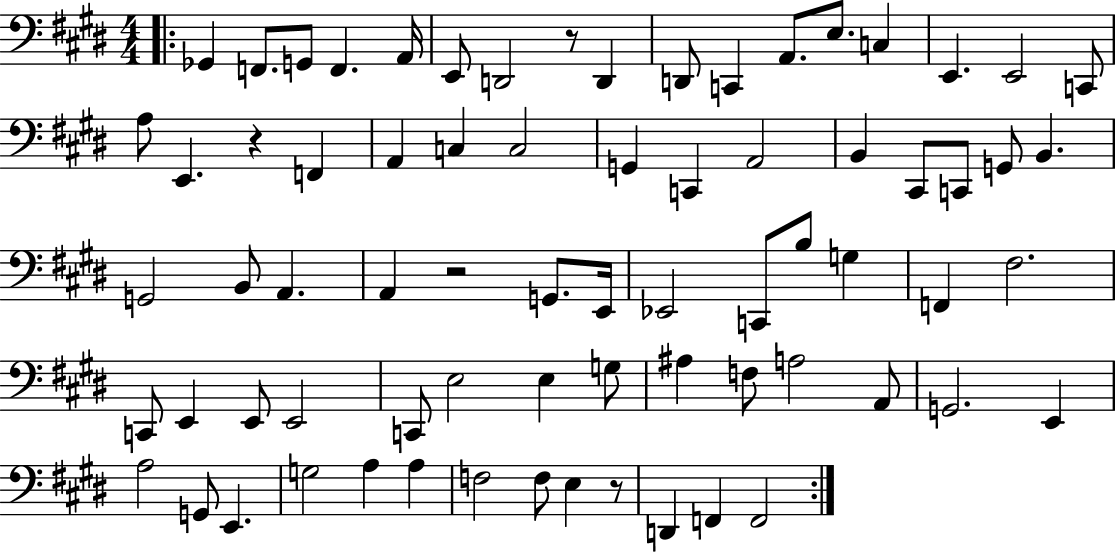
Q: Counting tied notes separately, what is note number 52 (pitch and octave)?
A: F3